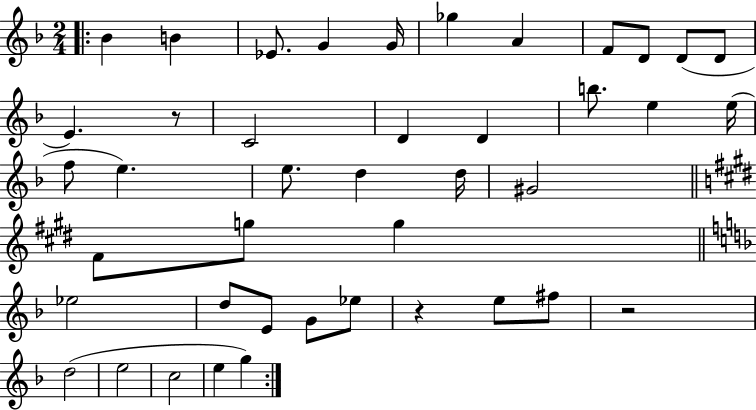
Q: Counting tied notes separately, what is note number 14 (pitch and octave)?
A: D4